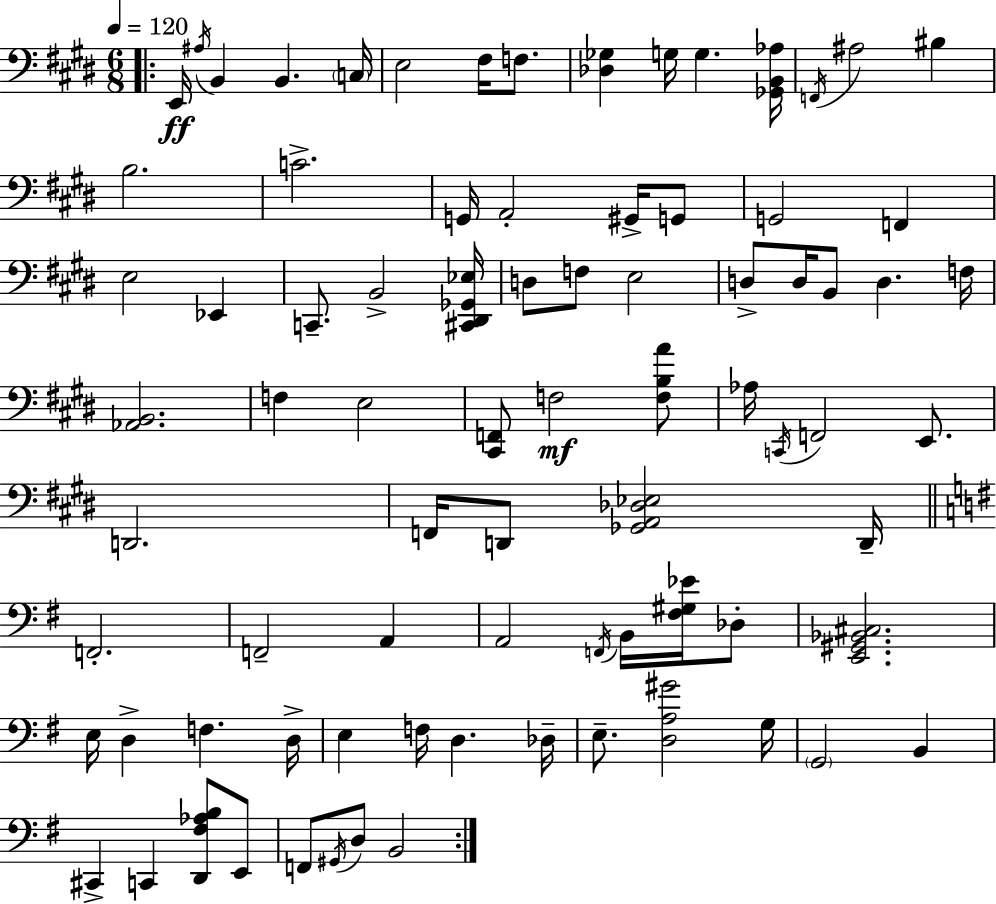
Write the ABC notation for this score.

X:1
T:
M:6/8
L:1/8
Q:1/4=120
K:E clef=bass
|: !ff!E,,/2 {/^A,/2} B,,2 B,,3 =C,/2 | E,4 F,/2 =F,3/2 | [_D,_G,]2 =G,/2 =G,3 [_G,,B,,_A,]/2 | {/=F,,/2} ^A,4 ^B,2 |
B,6 | !accent!=C6 | =G,,/2 .A,,4 !accent!^G,,/2 =G,, | =G,,4 =F,,2 |
E,4 _E,,2 | !tenuto!=C,,3/2 !accent!B,,4 [^C,,D,,_G,,_E,]/2 | =D, =F, E,4 | !accent!=D, =D,/2 B,, =D,3 =F,/2 |
[_A,,B,,]6 | =F,2 E,4 | [C,,=F,,] !mf!=F,4 [=F,B,A] | _A,/2 {/=C,,/2} =F,,4 E,,3/2 |
=D,,6 | =F,,/2 =D,, [_G,,A,,_D,_E,]4 !tenuto!=D,,/2 ||
K:Em clef=bass
.=F,,6 | !tenuto!=F,,4 A,,2 | A,,4 {/=F,,/2} B,,/2 [^F,^G,_E]/2 ._D, | [E,,^G,,_B,,^C,]6 |
E,/2 !accent!D,2 =F,3 !accent!D,/2 | E,2 =F,/2 D,3 !tenuto!_D,/2 | !tenuto!E,3/2 [D,A,^G]4 =G,/2 | G,,4 B,,2 |
!accent!^C,,2 =C,,2 [D,,F,_A,B,] E,, | =F,, {/^G,,/2} D, B,,4 :|